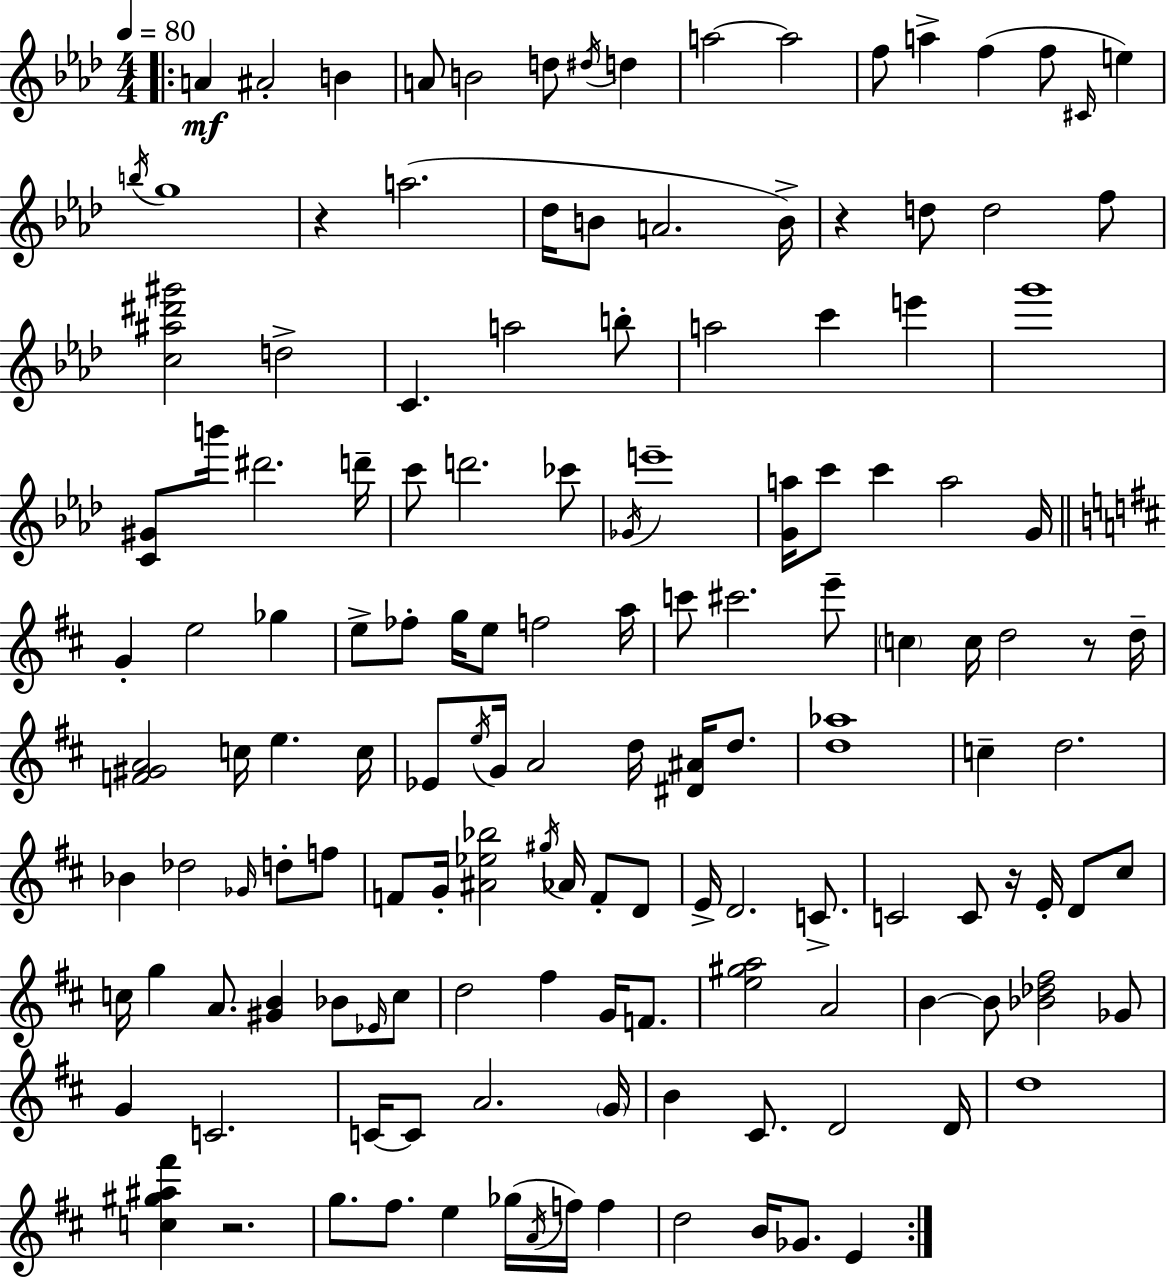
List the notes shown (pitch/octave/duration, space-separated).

A4/q A#4/h B4/q A4/e B4/h D5/e {D#5/s} D5/q A5/h A5/h F5/e A5/q F5/q F5/e {C#4/s} E5/q {B5/s} G5/w R/q A5/h. Db5/s B4/e A4/h. B4/s R/q D5/e D5/h F5/e [C5,A#5,D#6,G#6]/h D5/h C4/q. A5/h B5/e A5/h C6/q E6/q G6/w [C4,G#4]/e B6/s D#6/h. D6/s C6/e D6/h. Cb6/e {Gb4/s} E6/w [G4,A5]/s C6/e C6/q A5/h G4/s G4/q E5/h Gb5/q E5/e Fb5/e G5/s E5/e F5/h A5/s C6/e C#6/h. E6/e C5/q C5/s D5/h R/e D5/s [F4,G#4,A4]/h C5/s E5/q. C5/s Eb4/e {E5/s} G4/s A4/h D5/s [D#4,A#4]/s D5/e. [D5,Ab5]/w C5/q D5/h. Bb4/q Db5/h {Gb4/s} D5/e F5/e F4/e G4/s [A#4,Eb5,Bb5]/h {G#5/s} Ab4/s F4/e D4/e E4/s D4/h. C4/e. C4/h C4/e R/s E4/s D4/e C#5/e C5/s G5/q A4/e. [G#4,B4]/q Bb4/e {Eb4/s} C5/e D5/h F#5/q G4/s F4/e. [E5,G#5,A5]/h A4/h B4/q B4/e [Bb4,Db5,F#5]/h Gb4/e G4/q C4/h. C4/s C4/e A4/h. G4/s B4/q C#4/e. D4/h D4/s D5/w [C5,G#5,A#5,F#6]/q R/h. G5/e. F#5/e. E5/q Gb5/s {A4/s} F5/s F5/q D5/h B4/s Gb4/e. E4/q